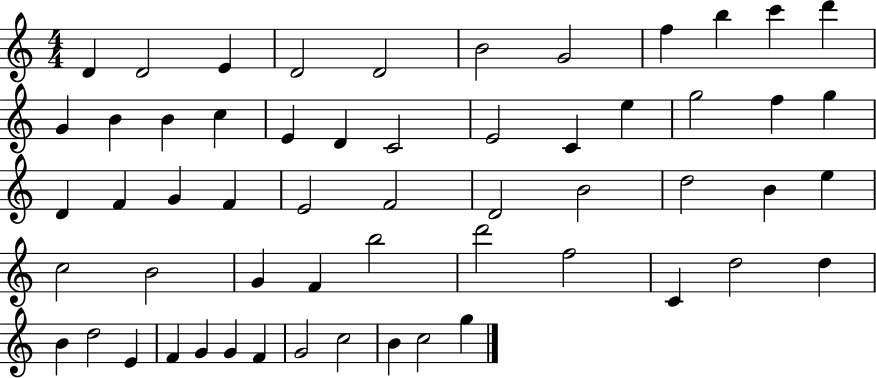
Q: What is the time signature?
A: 4/4